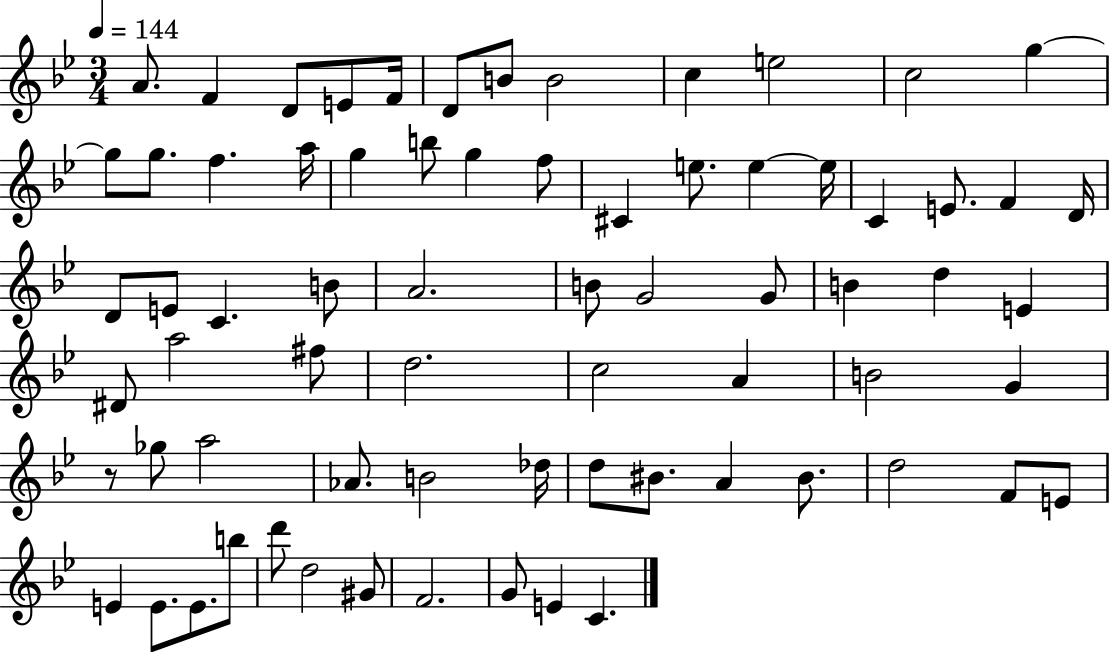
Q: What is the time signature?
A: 3/4